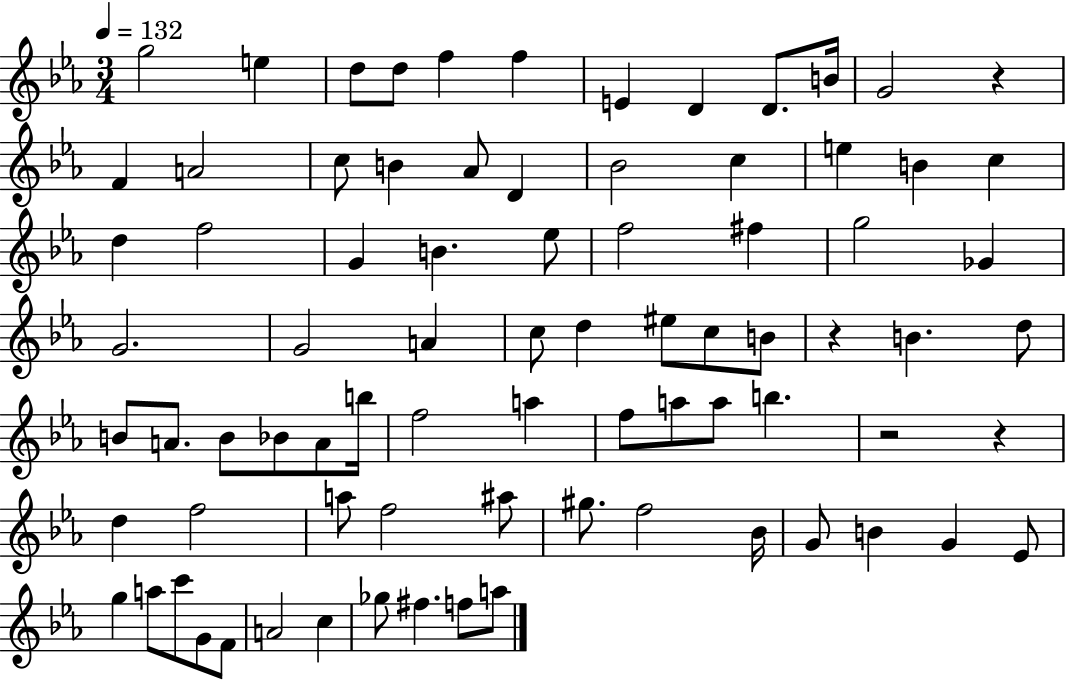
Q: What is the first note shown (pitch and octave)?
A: G5